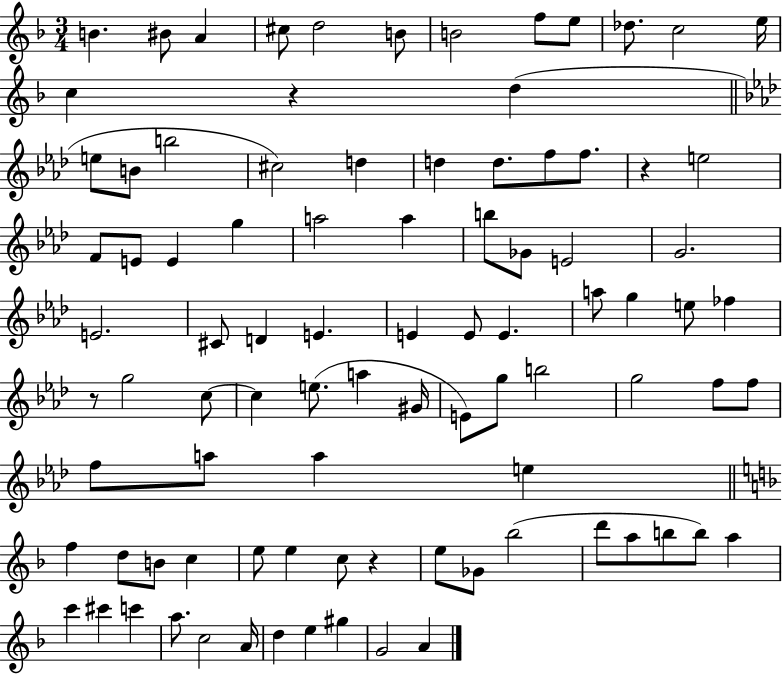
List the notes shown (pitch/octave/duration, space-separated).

B4/q. B#4/e A4/q C#5/e D5/h B4/e B4/h F5/e E5/e Db5/e. C5/h E5/s C5/q R/q D5/q E5/e B4/e B5/h C#5/h D5/q D5/q D5/e. F5/e F5/e. R/q E5/h F4/e E4/e E4/q G5/q A5/h A5/q B5/e Gb4/e E4/h G4/h. E4/h. C#4/e D4/q E4/q. E4/q E4/e E4/q. A5/e G5/q E5/e Fb5/q R/e G5/h C5/e C5/q E5/e. A5/q G#4/s E4/e G5/e B5/h G5/h F5/e F5/e F5/e A5/e A5/q E5/q F5/q D5/e B4/e C5/q E5/e E5/q C5/e R/q E5/e Gb4/e Bb5/h D6/e A5/e B5/e B5/e A5/q C6/q C#6/q C6/q A5/e. C5/h A4/s D5/q E5/q G#5/q G4/h A4/q